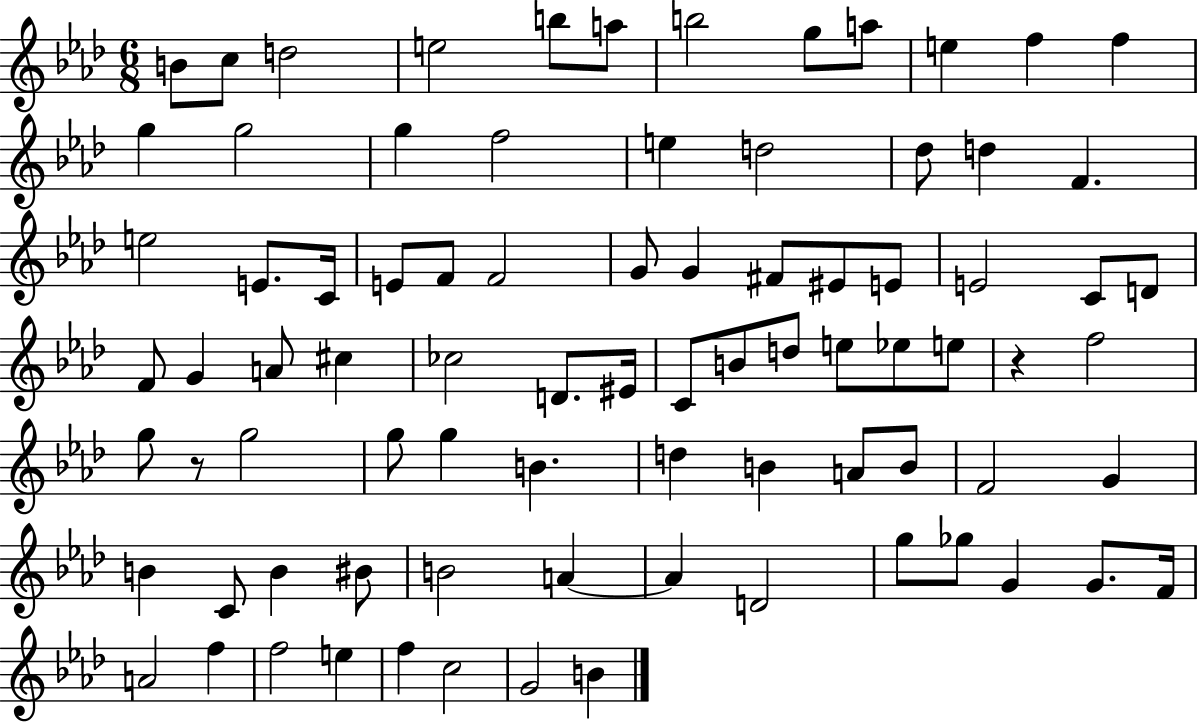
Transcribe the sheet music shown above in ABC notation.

X:1
T:
M:6/8
L:1/8
K:Ab
=B c =d4 | =e4 =b =a | =b4 g =a | =e2 f2 f2 |
g2 g4 | g2 f4 | =e2 =d4 | d =d2 F3 |
=e4 =E3/2 C/2 | =E F F4 | G G2 ^F ^E =E | =E4 C =D |
F G2 =A ^c2 | _c4 =D3/2 ^E/2 | C =B =d =e _e =e | z2 f4 |
g z g4 | g g2 =B3 | =d2 =B2 =A =B | F4 G2 |
=B2 C =B2 ^B | =B4 =A2- | =A2 =D4 | g _g =G2 =G3/2 F/2 |
=A4 f2 | f4 =e2 | f2 c4 | G4 =B2 |]